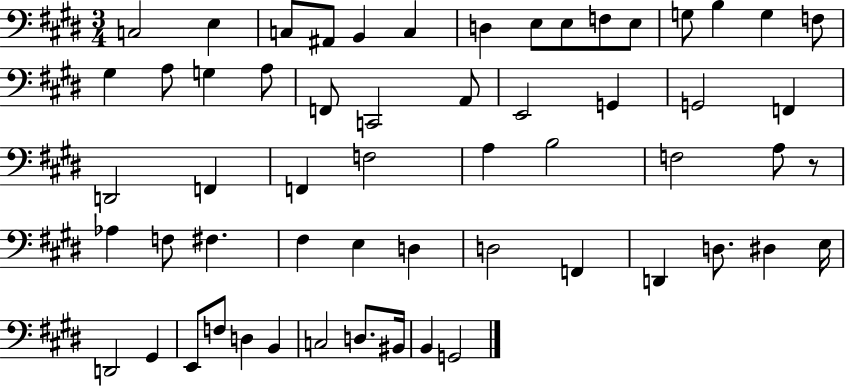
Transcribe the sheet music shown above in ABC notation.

X:1
T:
M:3/4
L:1/8
K:E clef=bass
=C,4 E,2 | =C, ^A,, B,,2 =C,2 | =D,2 E, E, =F, E, | =G, B,2 =G,2 =F, |
G,2 A, =G,2 A, | =F,, =C,,4 A,, | E,,4 =G,,2 | =G,,4 =F,,2 |
=D,,4 =F,,2 | =F,,2 =F,4 | A,2 B,4 | =F,4 A, z |
_A,2 =F, ^F,3 | F,2 E,2 =D,2 | =D,4 =F,,2 | =D,,2 =D,3/2 ^D,2 E,/2 |
=D,,4 G,,2 | E,, =F, =D,2 B,,2 | =C,4 =D,3/2 ^B,,/2 | B,,2 =G,,4 |]